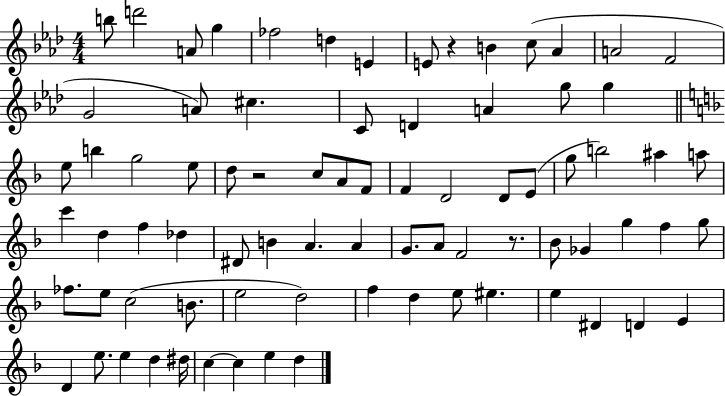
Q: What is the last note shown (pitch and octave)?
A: D5